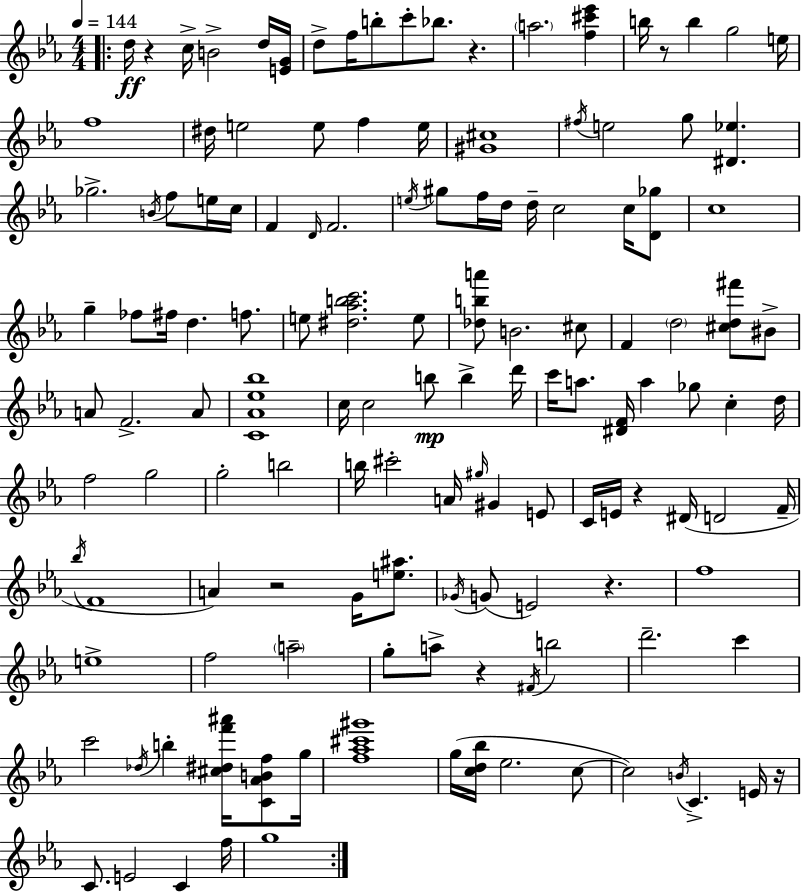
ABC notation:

X:1
T:
M:4/4
L:1/8
Q:1/4=144
K:Eb
|: !ff!d/2 z2 !accent!c/2 !accent!=B4 d/2 [=EG]/2 | !accent!d f/2 .=b .c' _b3/2 z3 | =a6 [f^c'e']2 | =b/2 z =b2 g4 =e/2 |
f8 | ^d/2 =e4 =e f2 =e/2 | [^G^c]8 | {/^f/2} =e4 g [^D_e]3 |
!accent!_g6 {/=B/2} f =e/2 c/2 | F2 {D/2} F6 | {/=e/2} ^g f/2 d/2 !tenuto!d/2 c4 c/2 [D_g] | c8 |
!tenuto!g2 _f ^f/2 d3 =f3/2 | =e [^da=bc']6 =e | [_d=b=a'] =B6 ^c | F2 d4 [^cd^f'] !accent!^B |
=A !accent!F6 =A | [CAeb]8 | c/2 c4 !mp!=b !accent!=b2 d'/2 | c'/2 =a3/2 [^DF]/2 =a2 _g .c2 =d/2 |
f4 g4 | .g4 =b4 | =b/2 .^c'4 =A/2 {^g/2} ^G2 =E | C/2 =E/2 z2 (^D/2 =D4 !tenuto!F/2 |
{/b/2} F8 | =A2) z4 G/2 [=e^a]3/2 | {/_G/2} (=G =E4) z3 | f8 |
!accent!=e8 | f4 !tenuto!=a4 | .g !accent!=a z2 {/^F/2} =b4 | !tenuto!d'6 c'2 |
c'4 {/_d/2} .=b2 [^c^df'^a']/2 [=C_A=Bf] g/2 | [fa^c'^g']8 | (g/2 [cdb]/2 e6 c- | c4) {/=B/2} !accent!C3 =E/2 z/2 |
C3/2 =E4 C2 f/2 | g8 :|